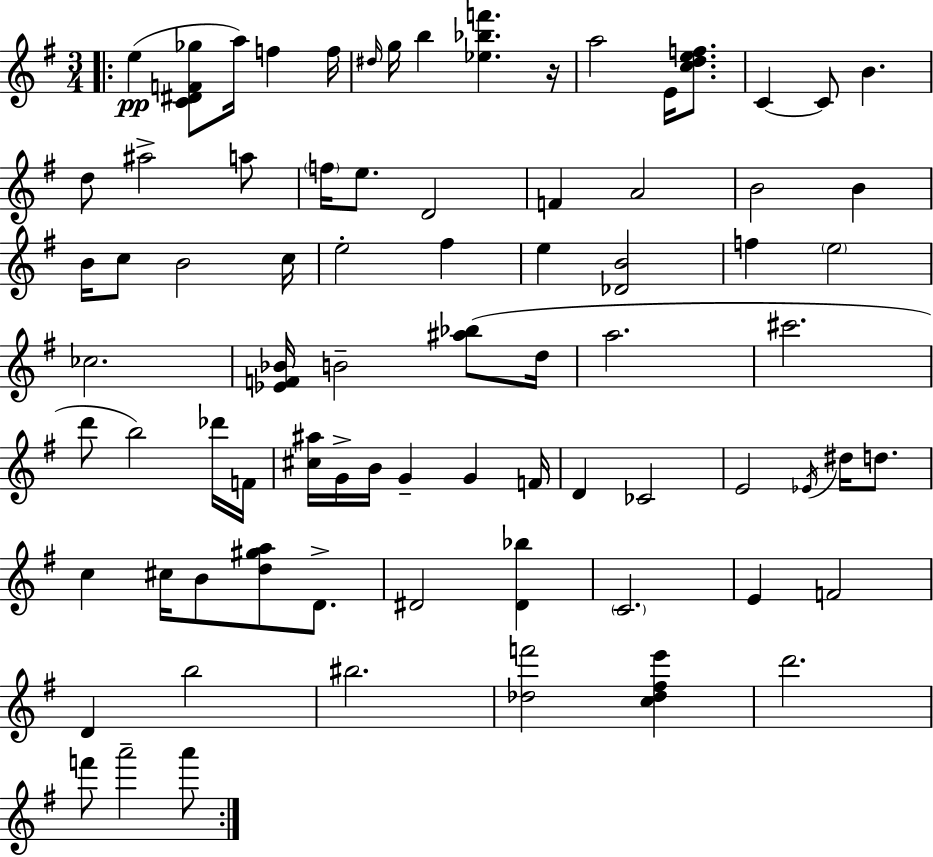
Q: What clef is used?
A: treble